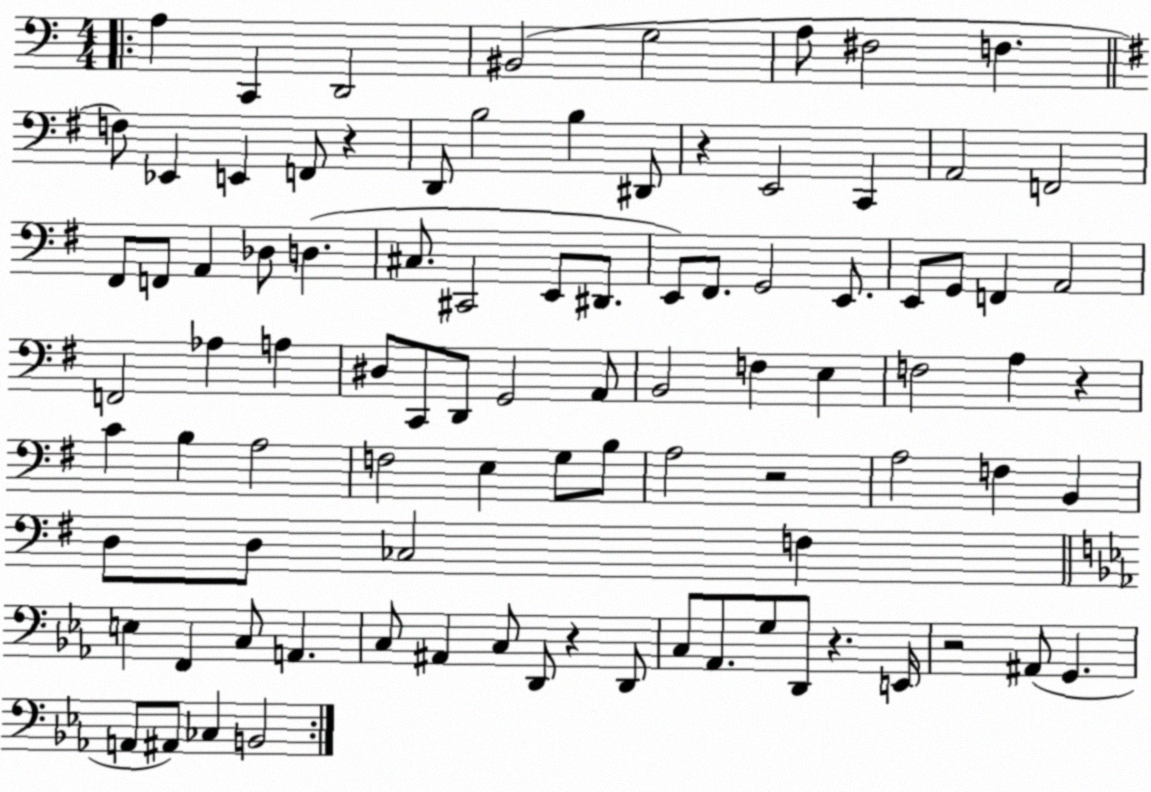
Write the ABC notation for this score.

X:1
T:
M:4/4
L:1/8
K:C clef=bass
|: A,2 C,,2 D,,4 | (^B,,4 G,4 | A, ^F,4 =F,3 ||
K:Em clef=bass
=F,) _E,,2 =E,,2 =F,, z2 | D,, B,4 B,2 ^D,, | z2 E,,4 C,,2 | A,,4 =F,,4 |
F,, =F,, A,,2 _D, (=D,3 | ^C,3/2 ^C,,4 E,, ^D,,3/2 | E,,) F,,3/2 G,,4 E,,3/2 | E,, G,, =F,,2 A,,4 |
=F,,4 _A,2 =A,2 | ^D, C,, =D,, G,,4 A,, | B,,4 =F,2 E,2 | =F,4 A,2 z2 |
C2 B,2 A,4 | =F,4 E,2 G, B, | A,4 z4 | A,4 =F,2 B,,2 |
D, D, _C,4 =F,2 ||
K:Cm clef=bass
=E,2 F,,2 C, =A,,3 | C, ^A,,2 C, D,, z2 D,, | C, A,,3/2 G, D,, z3 =E,,/2 | z4 (^A,, G,,3 |
=A,, ^A,,) _C,2 =B,,4 :|